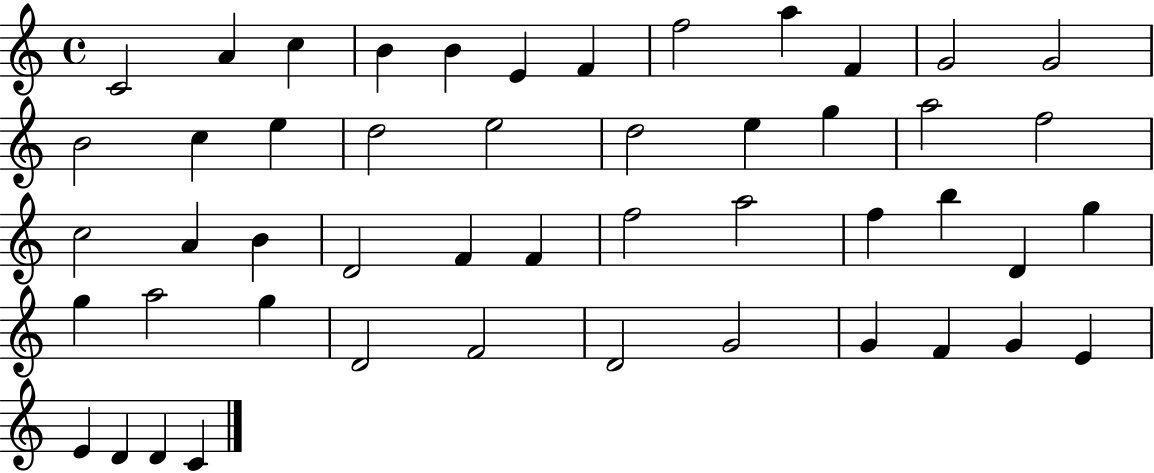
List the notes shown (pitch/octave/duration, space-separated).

C4/h A4/q C5/q B4/q B4/q E4/q F4/q F5/h A5/q F4/q G4/h G4/h B4/h C5/q E5/q D5/h E5/h D5/h E5/q G5/q A5/h F5/h C5/h A4/q B4/q D4/h F4/q F4/q F5/h A5/h F5/q B5/q D4/q G5/q G5/q A5/h G5/q D4/h F4/h D4/h G4/h G4/q F4/q G4/q E4/q E4/q D4/q D4/q C4/q